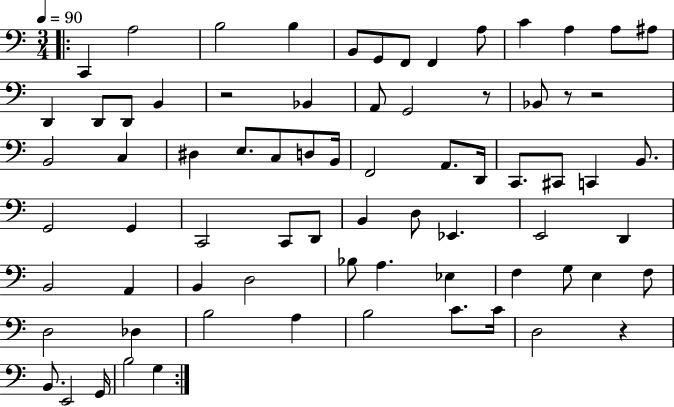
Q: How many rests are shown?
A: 5